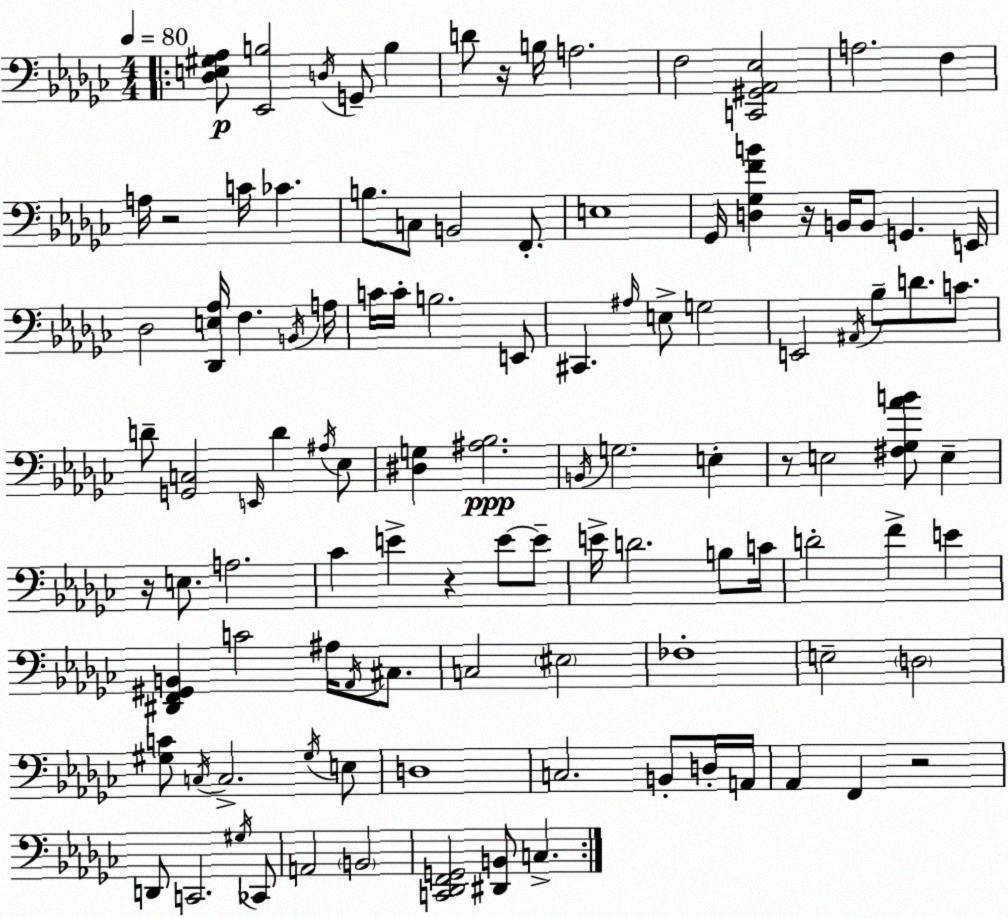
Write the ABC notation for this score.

X:1
T:
M:4/4
L:1/8
Q:1/4=80
K:Ebm clef=bass
|: !p![D,=E,^G,A,] [_E,,=B,]4 {/=D,/2} !tenuto!=G,, =B,2 | =D z/2 =B,/2 =A,6 | F,4 [=C,,^G,,A,,E,]4 | =A,6 F,2 |
=A,/2 z4 =C/2 _C3 | =B,3/2 =C, =B,,4 .F,,3/2 | =E,8 | G,,/2 [=D,G,F=B]2 z/2 =B,,/2 =B,, =G,,3 =E,,/2 |
D,4 [D,,=E,A,]/2 F,3 {/=B,,/2} =A,/2 | =C/2 .=C/2 =B,6 =E,, | ^C,,3 {^A,/2} !accent!=E, =G,4 | =E,,4 {/^A,,/2} !tenuto!B, =D3/2 =C3/2 |
!tenuto!=D [=G,,=C,]4 {=E,,/2} =D2 {/^A,/2} _E, | [^D,=G,]2 !ppp![^A,B,]6 | {/=B,,/2} =G,6 .=E,2 | z =E,4 [^F,G,A=B] !tenuto!=E,2 |
z/2 =E,3/2 =A,6 | C2 !accent!=E2 z2 =E- !tenuto!=E | !accent!=E/2 =D6 =B, =C/2 | .=D4 !accent!F2 =E2 |
[^D,,F,,^G,,=B,,]2 =C4 ^A,/2 {/_A,,/2} ^C,3/2 | =C,4 ^E,4 | ._F,8 | !tenuto!=E,4 =D,4 |
[^G,=C] {/=C,/2} !accent!=C,6 {/^G,/2} =E, | =D,8 | =C,6 .=B,, .=D,/2 =A,,/2 | A,,2 F,,2 z4 |
=D,, =C,,6 {/^G,/2} _C,, | =A,,4 =B,,4 | [=C,,D,,F,,=G,,]4 [^D,,=B,,] !accent!=C,3 :|